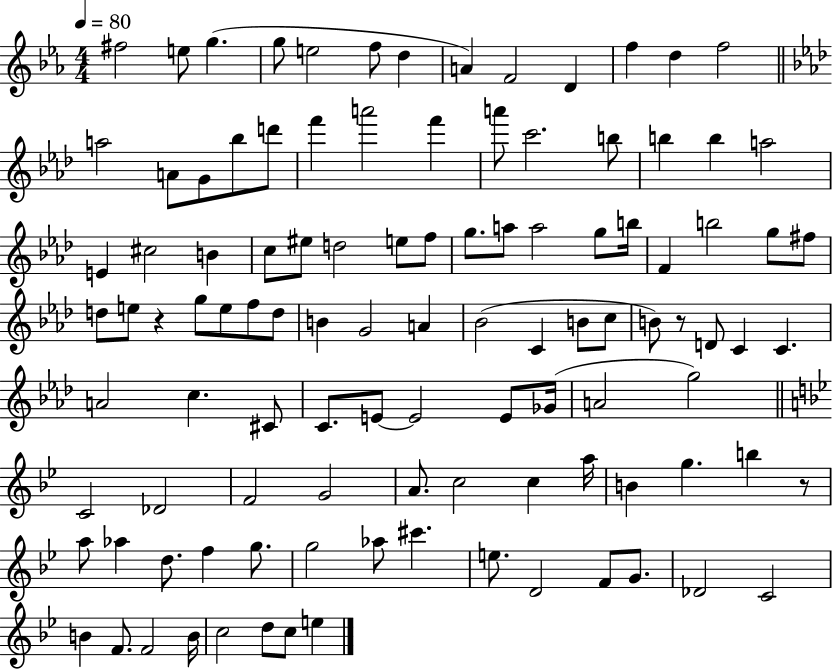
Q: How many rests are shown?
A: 3